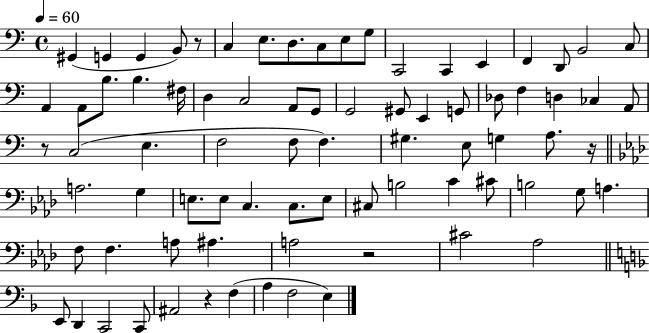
X:1
T:
M:C
L:1/8
Q:1/4=60
K:C clef=bass
(^G,,2 =G,,2 =G,,2 B,,) z | C,2 E,3/2 D,3/2 C, E, G, | C,,4 C,,2 E,,2 | F,,2 D,, B,,4 C, |
A,,2 A,, B,3/2 B,3 ^F,/2 | D,2 C,4 A,, G,, | G,,4 ^G,, E,,2 =G,, | _D, F,2 =D,2 _C,2 A,, |
z (C,4 E,3 | F,4 F, F,3) | ^G,3 E, =G,2 A,3/2 z/2 ||
K:Fm clef=bass
=A,6 G,2 | =E,3/2 =E, C,3 C,3/2 =E, | ^C, =B,4 =C2 ^C | =B,4 G, =A,3 |
F, F,3 =A, ^A,3 | =A,4 z4 | ^C4 A,4 ||
K:F clef=bass
E,, D,,2 C,,4 C,, | ^A,,4 z2 (F,2 | A,2 F,4 E,2) |]